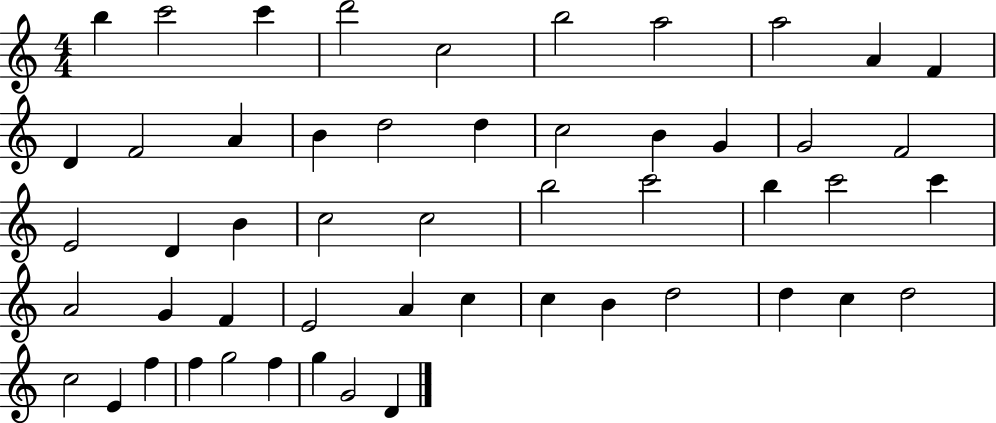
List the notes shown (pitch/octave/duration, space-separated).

B5/q C6/h C6/q D6/h C5/h B5/h A5/h A5/h A4/q F4/q D4/q F4/h A4/q B4/q D5/h D5/q C5/h B4/q G4/q G4/h F4/h E4/h D4/q B4/q C5/h C5/h B5/h C6/h B5/q C6/h C6/q A4/h G4/q F4/q E4/h A4/q C5/q C5/q B4/q D5/h D5/q C5/q D5/h C5/h E4/q F5/q F5/q G5/h F5/q G5/q G4/h D4/q